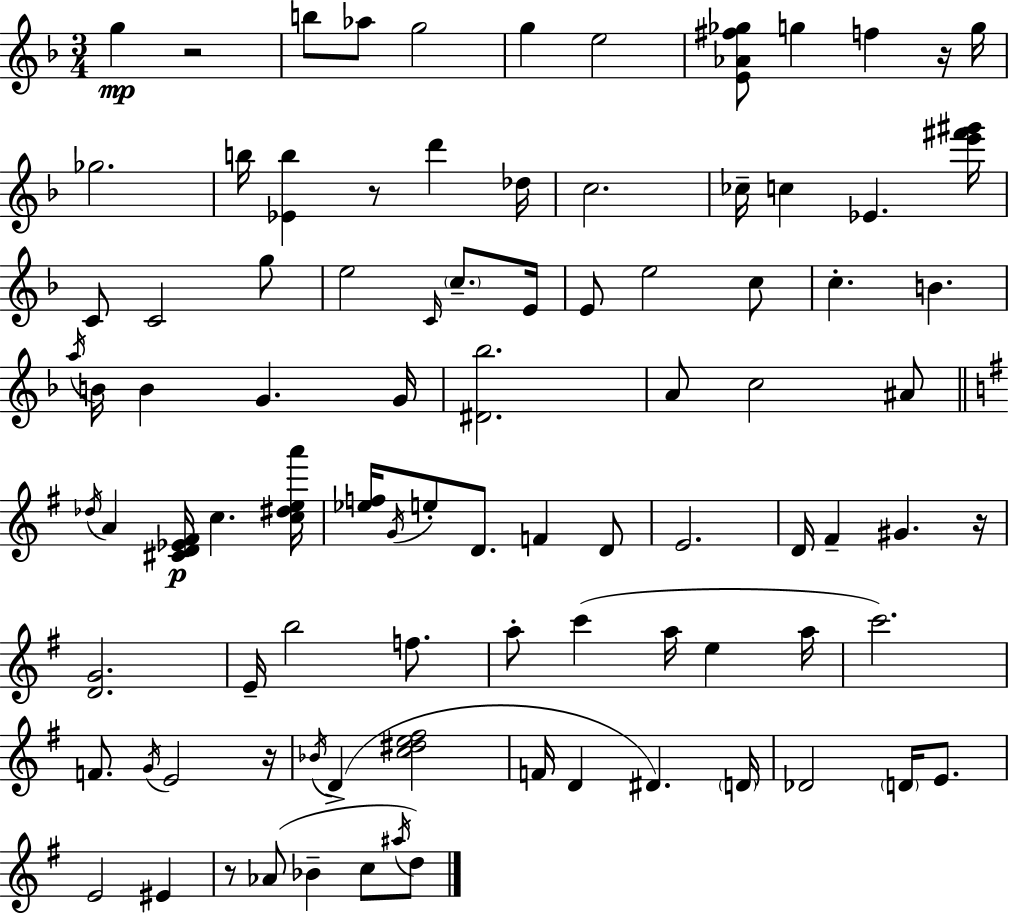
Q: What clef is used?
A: treble